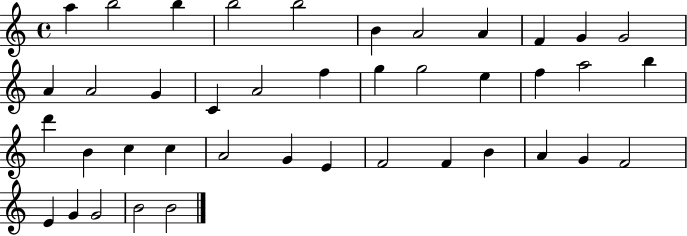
X:1
T:
M:C
L:1/8
K:C
a2 b4 b2 | b4 b4 | B2 A4 A2 | F2 G2 G4 |
A2 A4 G2 | C2 A4 f2 | g2 g4 e2 | f2 a4 b2 |
d'2 B2 c2 c2 | A4 G2 E2 | F4 F2 B2 | A2 G2 F4 |
E2 G2 G4 | B4 B4 |]